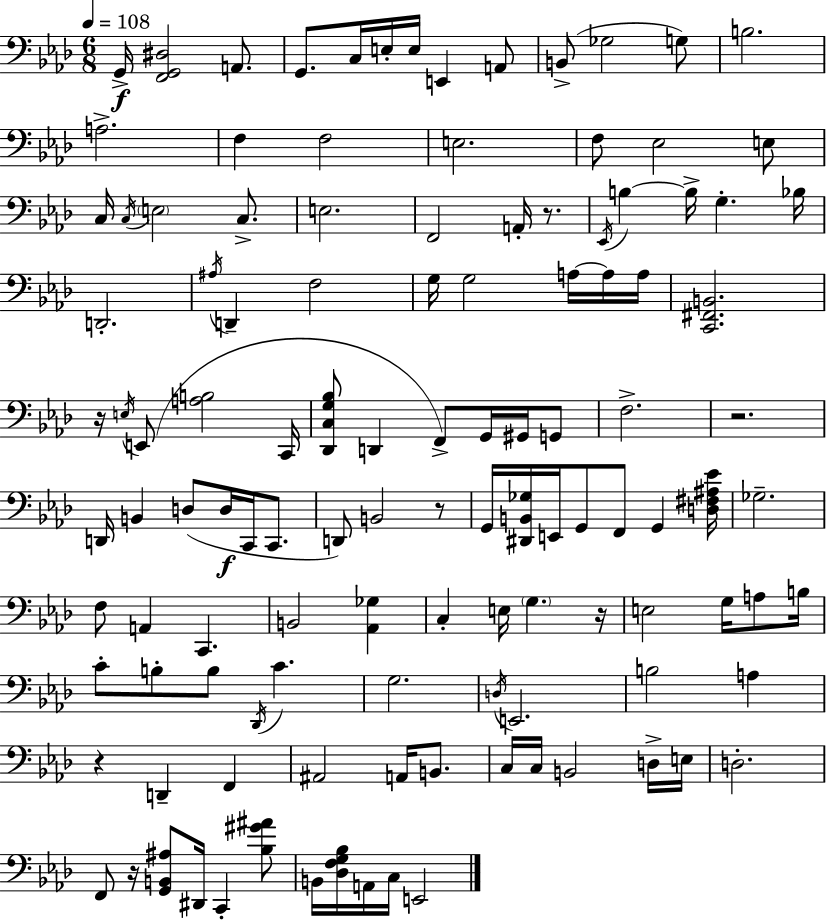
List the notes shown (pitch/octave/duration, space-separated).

G2/s [F2,G2,D#3]/h A2/e. G2/e. C3/s E3/s E3/s E2/q A2/e B2/e Gb3/h G3/e B3/h. A3/h. F3/q F3/h E3/h. F3/e Eb3/h E3/e C3/s {C3/s} E3/h C3/e. E3/h. F2/h A2/s R/e. {Eb2/s} B3/q B3/s G3/q. Bb3/s D2/h. {A#3/s} D2/q F3/h G3/s G3/h A3/s A3/s A3/s [C2,F#2,B2]/h. R/s {E3/s} E2/e [A3,B3]/h C2/s [Db2,C3,G3,Bb3]/e D2/q F2/e G2/s G#2/s G2/e F3/h. R/h. D2/s B2/q D3/e D3/s C2/s C2/e. D2/e B2/h R/e G2/s [D#2,B2,Gb3]/s E2/s G2/e F2/e G2/q [D3,F#3,A#3,Eb4]/s Gb3/h. F3/e A2/q C2/q. B2/h [Ab2,Gb3]/q C3/q E3/s G3/q. R/s E3/h G3/s A3/e B3/s C4/e B3/e B3/e {Db2/s} C4/q. G3/h. {D3/s} E2/h. B3/h A3/q R/q D2/q F2/q A#2/h A2/s B2/e. C3/s C3/s B2/h D3/s E3/s D3/h. F2/e R/s [G2,B2,A#3]/e D#2/s C2/q [Bb3,G#4,A#4]/e B2/s [Db3,F3,G3,Bb3]/s A2/s C3/s E2/h